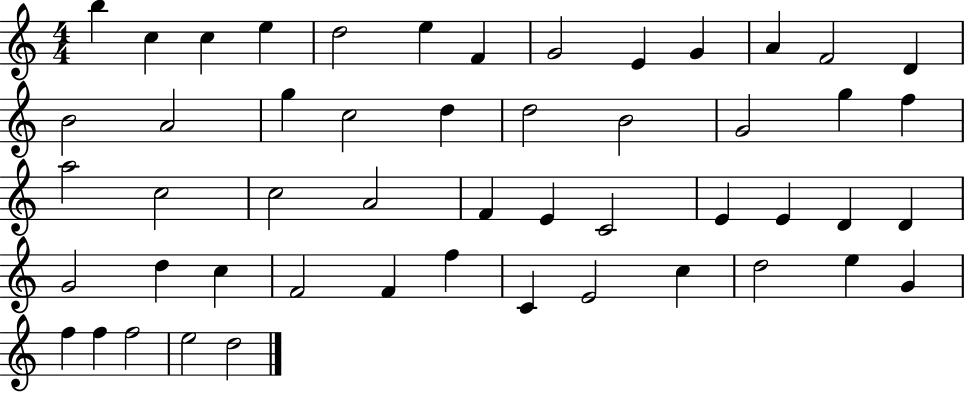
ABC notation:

X:1
T:
M:4/4
L:1/8
K:C
b2 c2 c2 e2 | d4 e2 F2 | G4 E2 G2 | A2 F4 D2 |
B4 A4 | g2 c4 d2 | d4 B4 | G4 g2 f2 |
a4 c4 | c4 A4 | F2 E2 C4 | E2 E2 D2 D2 |
G4 d2 c2 | F4 F2 f2 | C2 E4 c2 | d4 e2 G2 |
f2 f2 f4 | e4 d4 |]